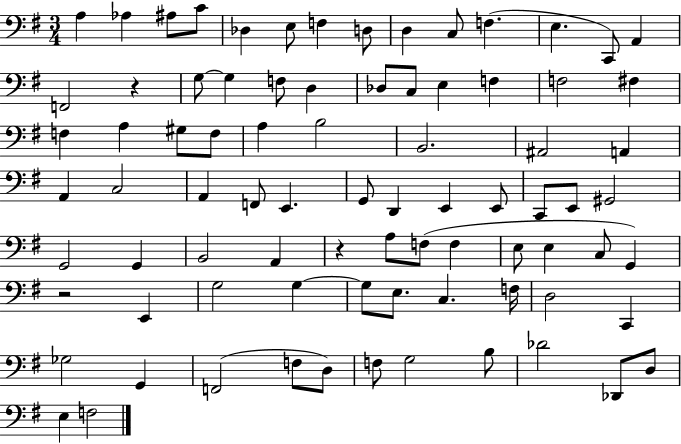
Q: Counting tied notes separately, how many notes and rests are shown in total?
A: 82